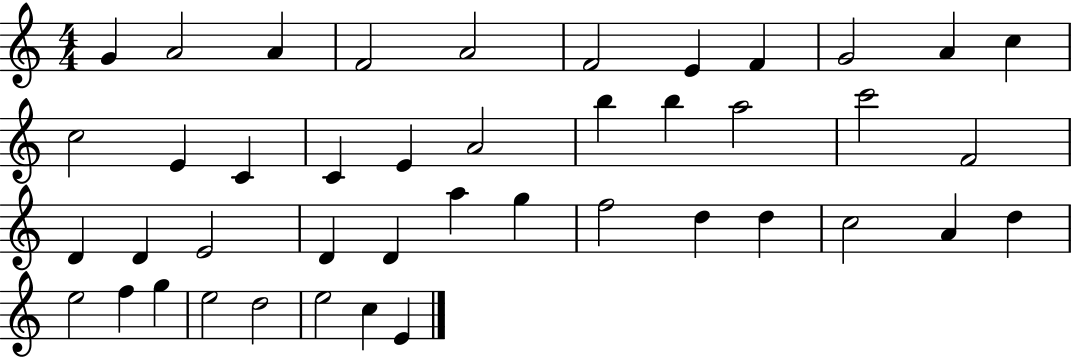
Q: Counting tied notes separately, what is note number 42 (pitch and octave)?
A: C5